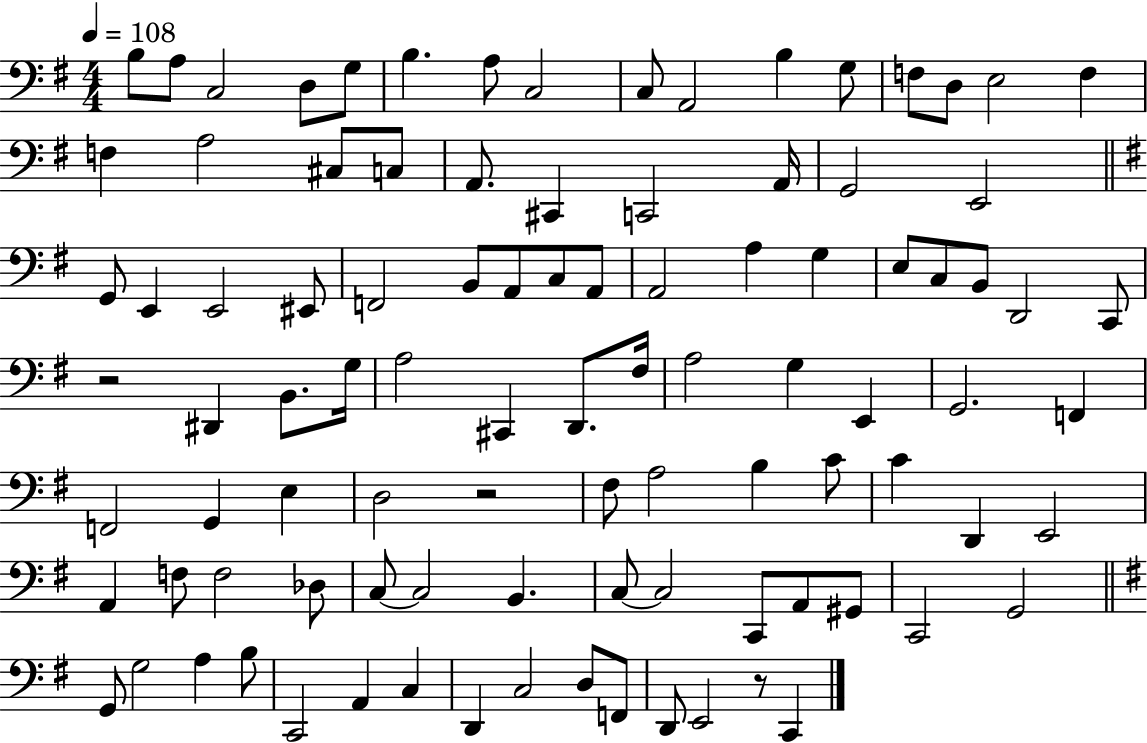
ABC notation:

X:1
T:
M:4/4
L:1/8
Q:1/4=108
K:G clef=bass
B, A, C,4 D, G, | B,3 A, C,4 | C, A,,4 B,2 G, | =F, D, E,4 =F,2 |
=F,2 A,4 ^C, =C, | A,,3/2 ^C,,2 =C,,4 A,,/2 | G,,4 E,,4 ||
K:Em clef=bass
G,, E,,2 E,,4 ^E,, | =F,,4 B,, A,, C, A,, | A,,4 A,2 G,2 | E, C, B,, D,,4 C,, |
z4 ^D,,2 B,,3/2 G,/2 | A,4 ^C,,2 D,,3/2 F,/2 | A,4 G,2 E,,2 | G,,6 =F,,2 |
=F,,4 G,,2 E,2 | D,4 z4 | F, A,4 B,2 C | C2 D,,2 E,,4 |
A,,2 =F, =F,4 _D, | C,- C,4 B,,3 | C,- C,4 C,, A,, ^G,, | C,,4 G,,4 ||
K:G clef=bass
G,, G,4 A,2 B, | C,,4 A,,2 C,2 | D,,2 C,4 D, =F,, | D,, E,,4 z C,,2 |]